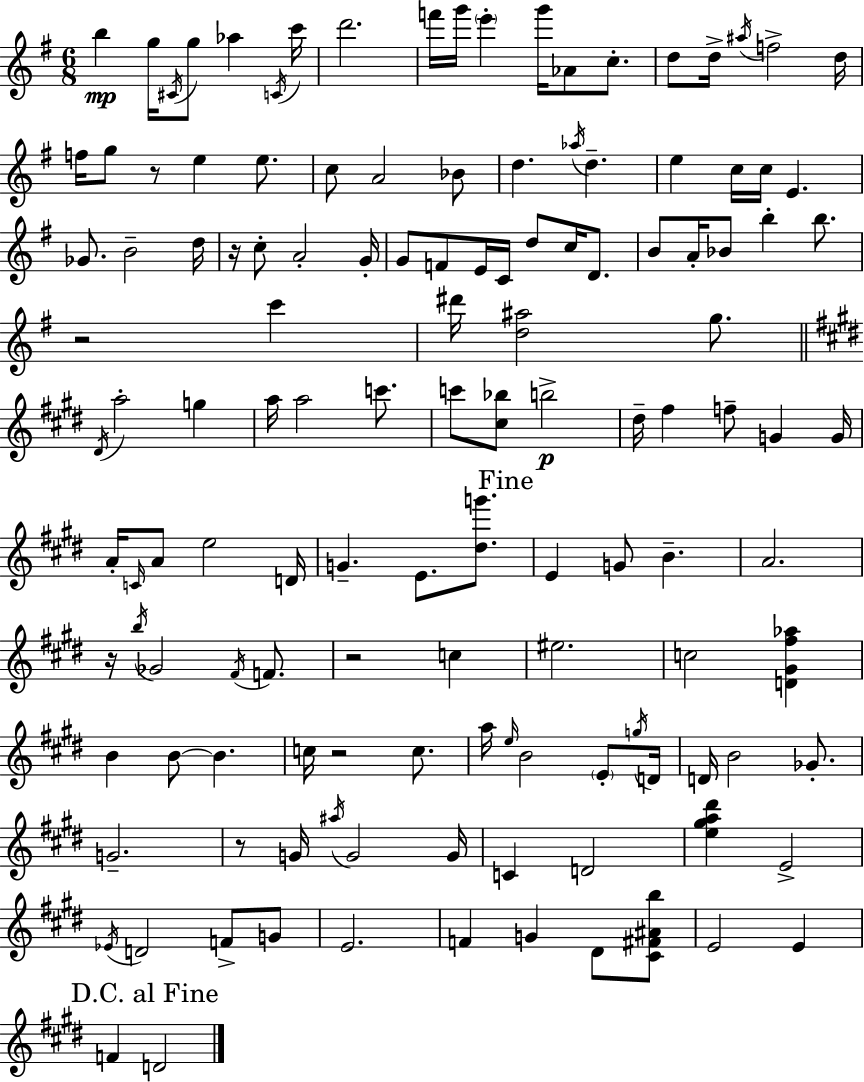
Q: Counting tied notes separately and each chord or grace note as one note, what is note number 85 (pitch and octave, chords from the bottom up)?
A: F4